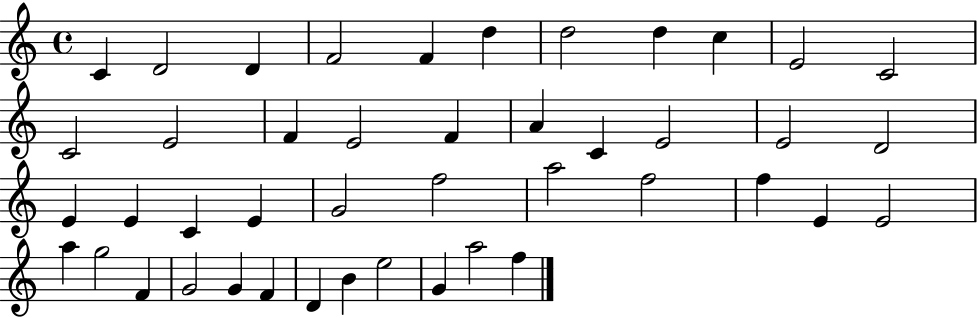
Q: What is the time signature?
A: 4/4